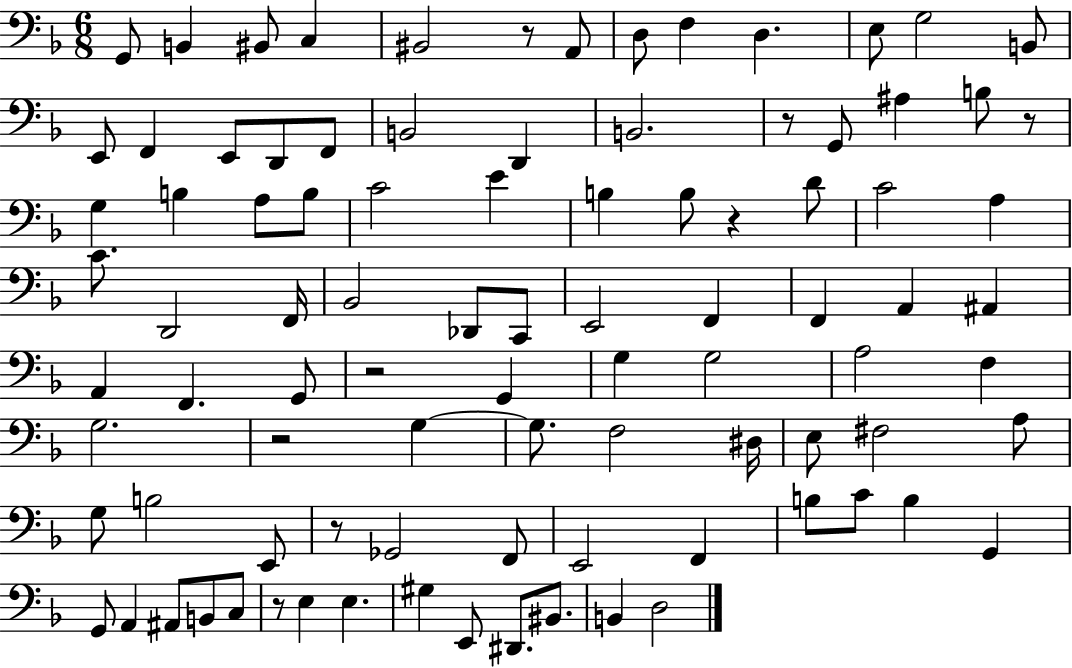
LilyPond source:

{
  \clef bass
  \numericTimeSignature
  \time 6/8
  \key f \major
  g,8 b,4 bis,8 c4 | bis,2 r8 a,8 | d8 f4 d4. | e8 g2 b,8 | \break e,8 f,4 e,8 d,8 f,8 | b,2 d,4 | b,2. | r8 g,8 ais4 b8 r8 | \break g4 b4 a8 b8 | c'2 e'4 | b4 b8 r4 d'8 | c'2 a4 | \break c'8. d,2 f,16 | bes,2 des,8 c,8 | e,2 f,4 | f,4 a,4 ais,4 | \break a,4 f,4. g,8 | r2 g,4 | g4 g2 | a2 f4 | \break g2. | r2 g4~ | g8. f2 dis16 | e8 fis2 a8 | \break g8 b2 e,8 | r8 ges,2 f,8 | e,2 f,4 | b8 c'8 b4 g,4 | \break g,8 a,4 ais,8 b,8 c8 | r8 e4 e4. | gis4 e,8 dis,8. bis,8. | b,4 d2 | \break \bar "|."
}